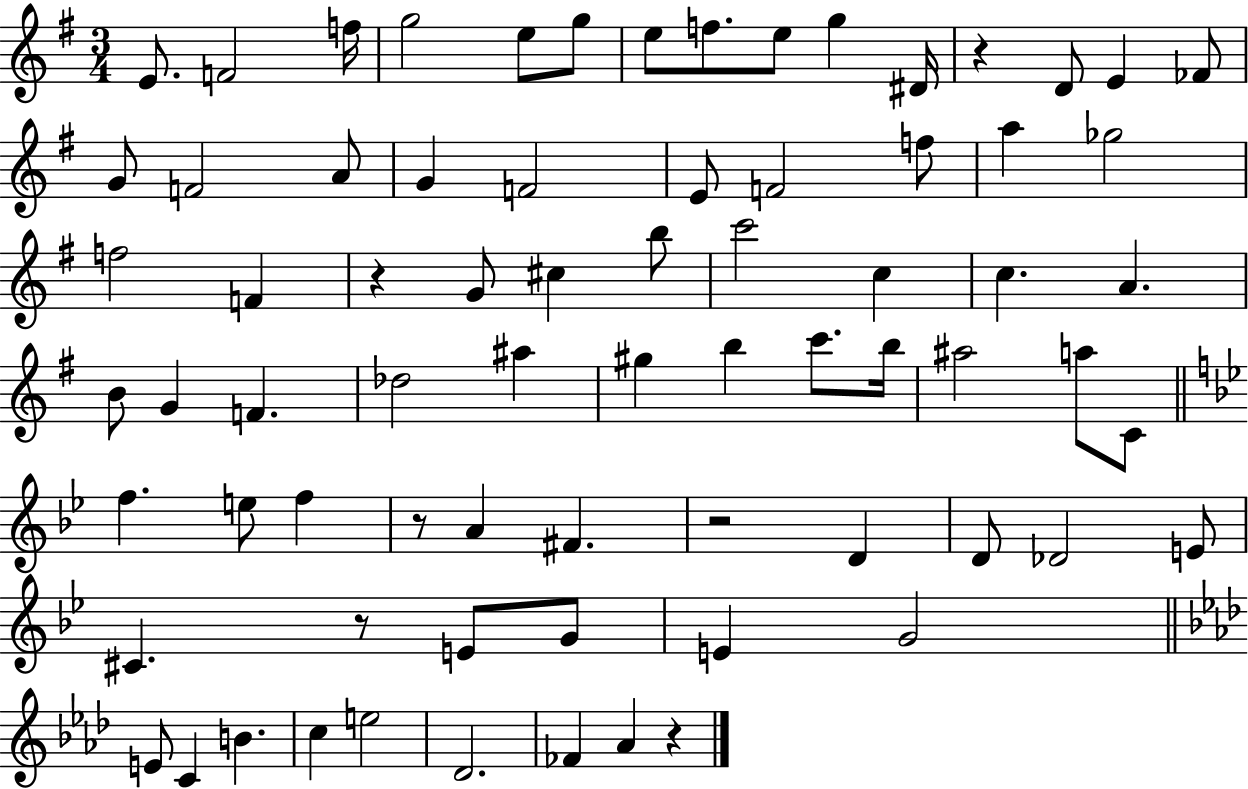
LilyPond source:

{
  \clef treble
  \numericTimeSignature
  \time 3/4
  \key g \major
  e'8. f'2 f''16 | g''2 e''8 g''8 | e''8 f''8. e''8 g''4 dis'16 | r4 d'8 e'4 fes'8 | \break g'8 f'2 a'8 | g'4 f'2 | e'8 f'2 f''8 | a''4 ges''2 | \break f''2 f'4 | r4 g'8 cis''4 b''8 | c'''2 c''4 | c''4. a'4. | \break b'8 g'4 f'4. | des''2 ais''4 | gis''4 b''4 c'''8. b''16 | ais''2 a''8 c'8 | \break \bar "||" \break \key g \minor f''4. e''8 f''4 | r8 a'4 fis'4. | r2 d'4 | d'8 des'2 e'8 | \break cis'4. r8 e'8 g'8 | e'4 g'2 | \bar "||" \break \key aes \major e'8 c'4 b'4. | c''4 e''2 | des'2. | fes'4 aes'4 r4 | \break \bar "|."
}